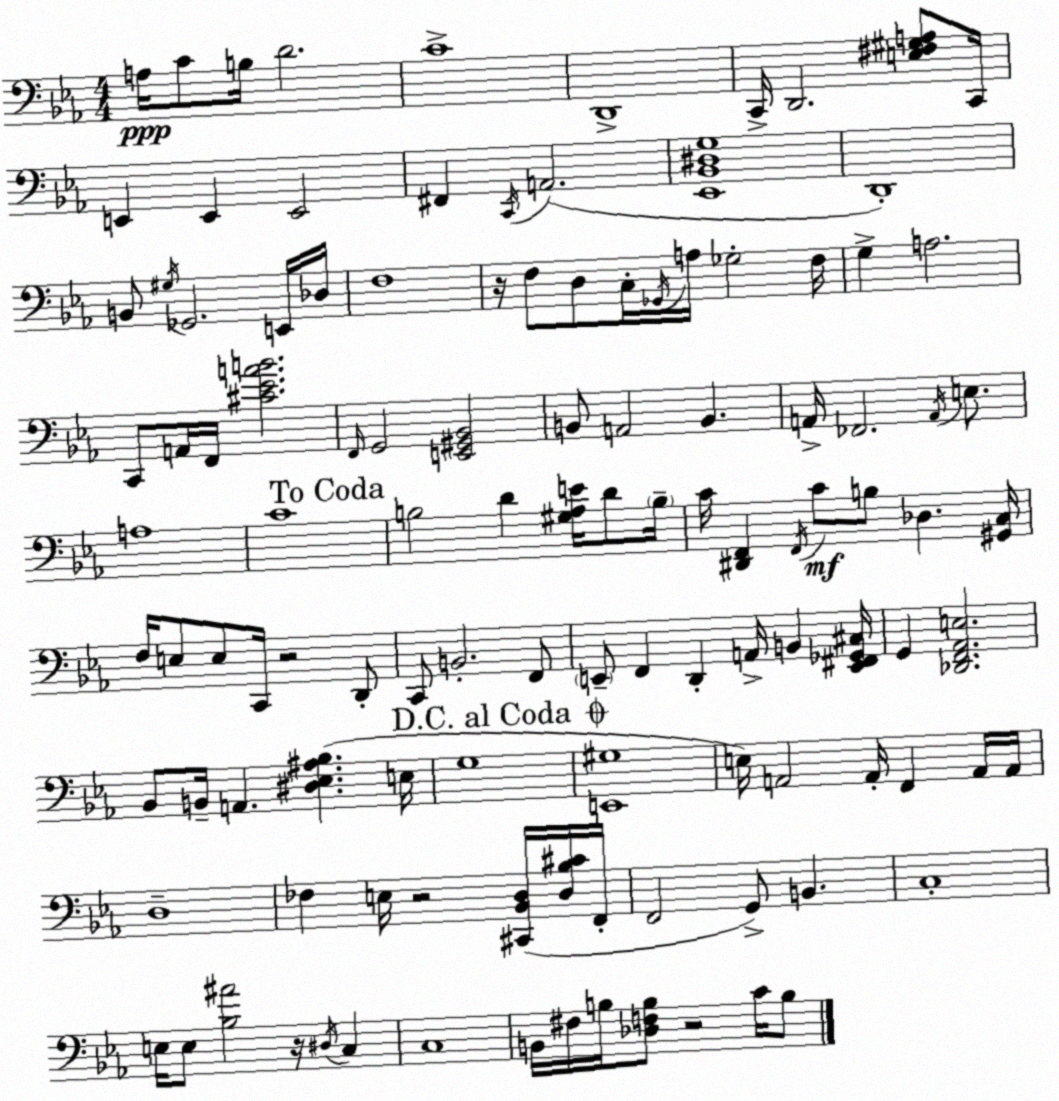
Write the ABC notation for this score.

X:1
T:
M:4/4
L:1/8
K:Eb clef=bass
!ppp!=A,/2 C =B,/2 D6 | !accent!C8 | !accent!D,,8 | !accent!C,,/2 D,,6 [=E,^F,^G,=A,] C,,/2 |
=E,,2 =E,,2 =E,,4 | ^F,,2 {/C,,/2} (=A,,6 | [E,,B,,^D,G,]8 | .D,,8) |
=B,, {/^G,/2} _G,,6 =E,,/2 _D,/2 | F,8 | z/2 F, D, .C,/2 {/_G,,/2} =A,/2 ._G,4 F,/2 | !accent!G,2 =A,6 |
C,, =A,,/2 F,,/2 [^CE=A=B]6 | {F,,/2} G,,4 [=E,,^G,,B,,]4 | =B,, =A,,4 =B,,3 | !accent!=A,,/2 _F,,6 {/=A,,/2} =E,3/2 |
=A,8 | C8 "^To Coda"| =B,4 D2 [^G,A,=E]/2 D !tenuto!=B,/2 | C/2 [^D,,F,,]2 {/F,,/2} !mf!C =B, _D,3 [^G,,C,]/2 |
F,/2 =E, =E, C,,/2 z4 .D,, | C,, .=B,,6 F,, | !tenuto!=E,, F,,2 .D,,2 !accent!=A,,/2 =B,,2 [=E,,^F,,_G,,^C,]/2 | G,,2 [_D,,F,,A,,=E,]6 |
B,, !tenuto!=B,,/2 =A,,3 ([^D,E,^A,_B,]3 =E,/2 | G,8 "^D.C. al Coda"| !coda![=E,,^G,]8 | =E,/2) =A,,4 .=A,,/2 F,,2 =A,,/2 =A,,/2 |
!tenuto!D,8 | _F,2 =E,/2 z4 ([^C,,B,,D,]/2 [D,B,^C]/2 .=F,,/2 | F,,4 !accent!G,,) =B,,3 | .C,8 |
=E,/2 =E, [B,^A]4 z/2 {/^D,/2} C,2 | C,8 | =B,,/2 ^F,/2 =B,/2 [_D,=F,=B,] z4 C/2 =B, |]